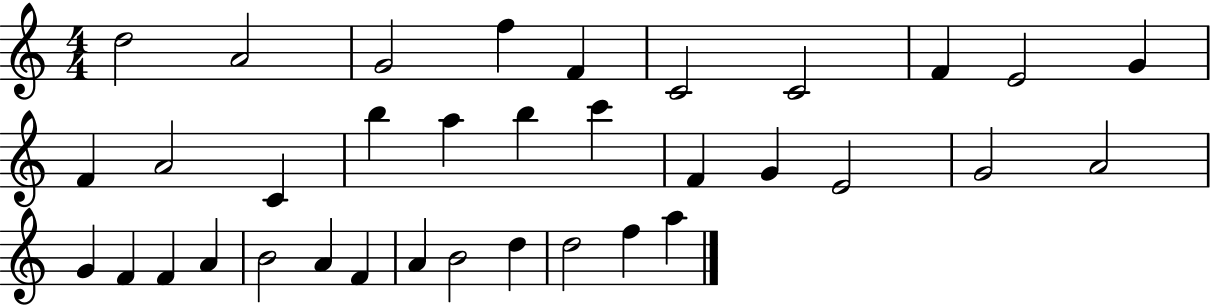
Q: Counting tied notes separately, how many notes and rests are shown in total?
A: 35